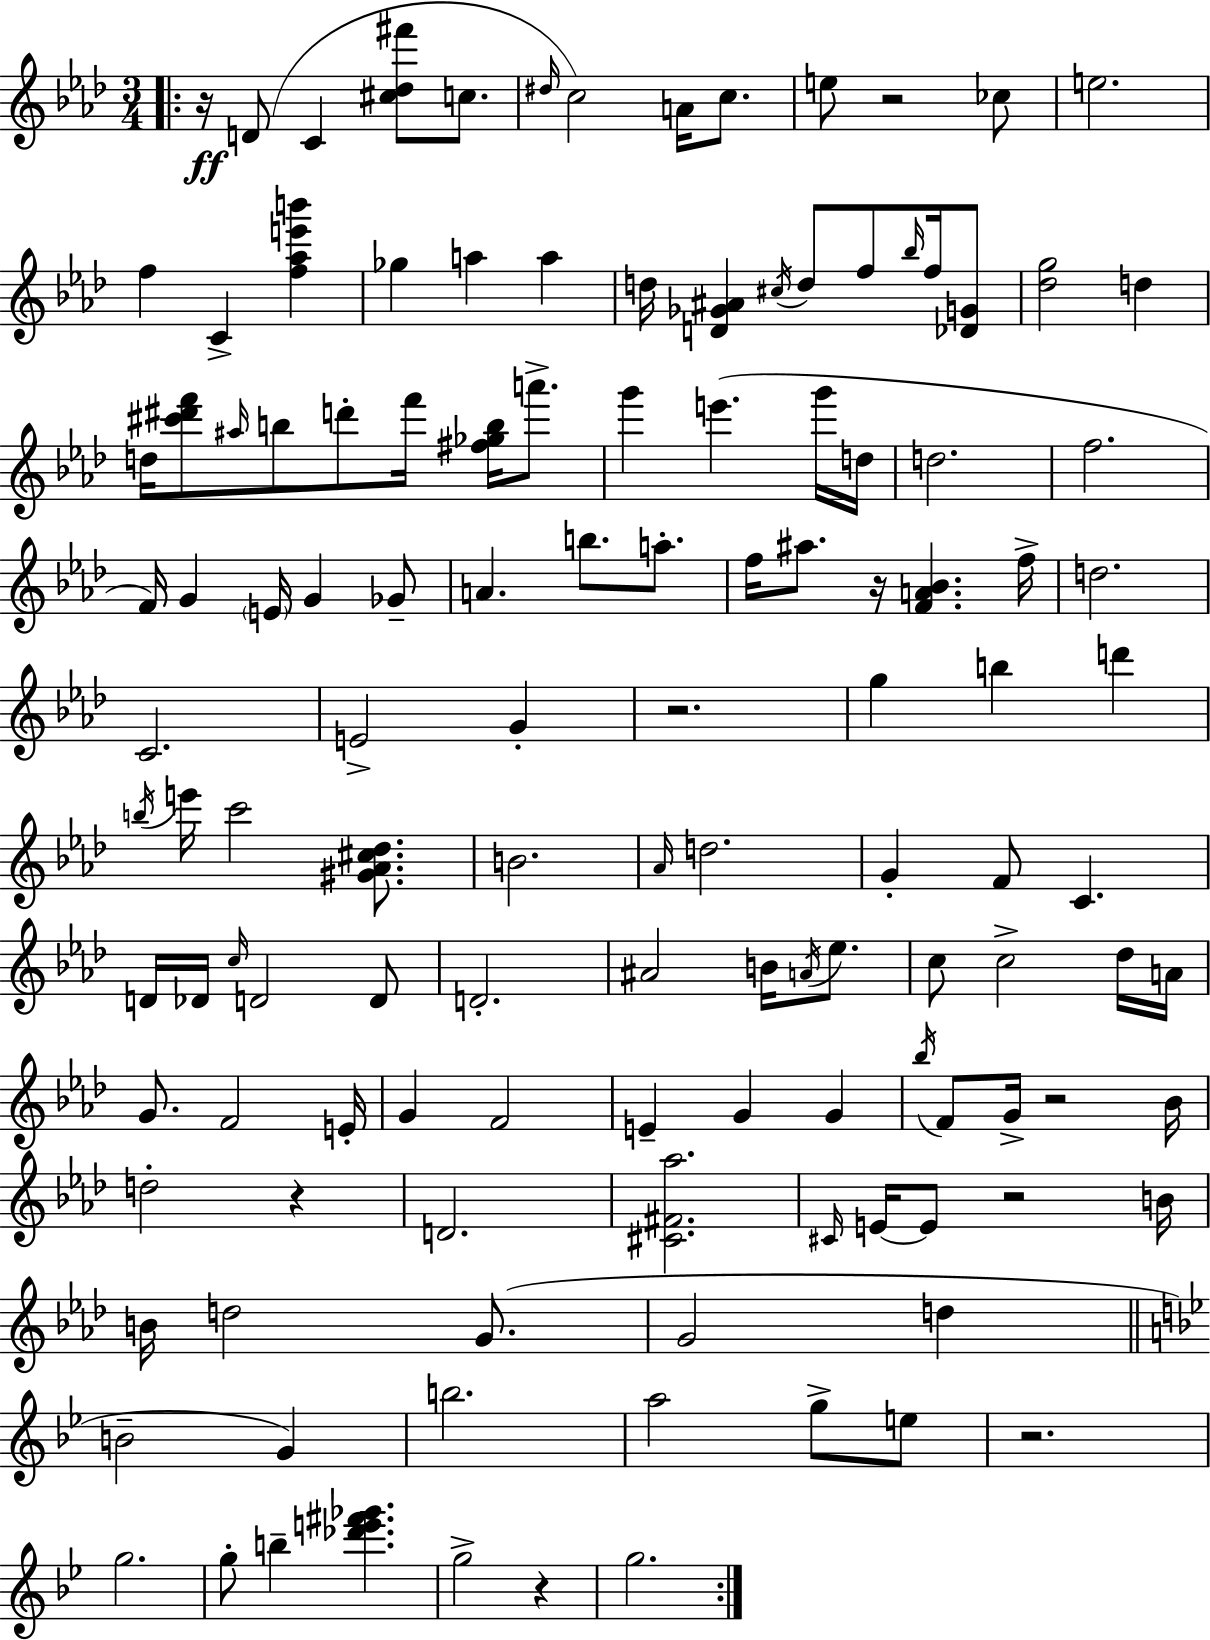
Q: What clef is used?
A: treble